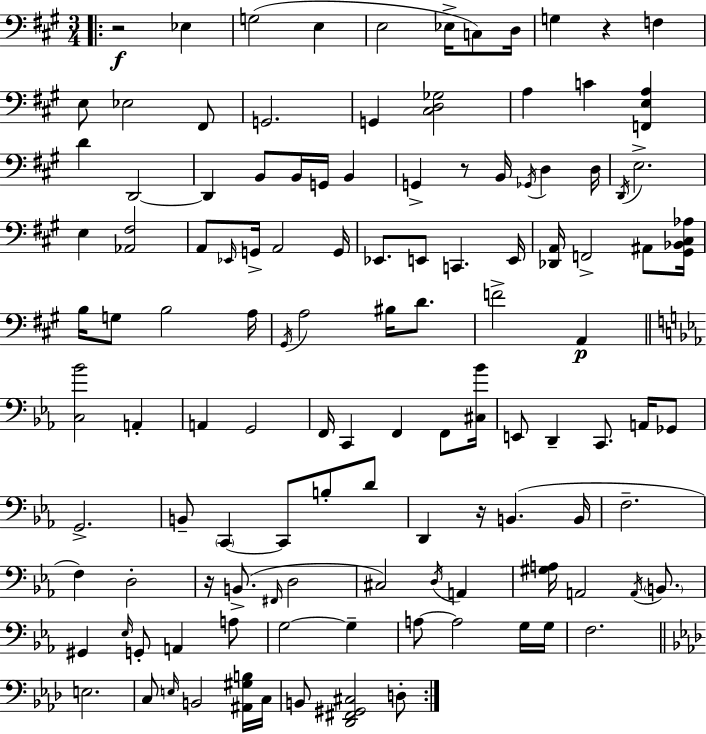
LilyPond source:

{
  \clef bass
  \numericTimeSignature
  \time 3/4
  \key a \major
  \repeat volta 2 { \bar ".|:" r2\f ees4 | g2( e4 | e2 ees16-> c8) d16 | g4 r4 f4 | \break e8 ees2 fis,8 | g,2. | g,4 <cis d ges>2 | a4 c'4 <f, e a>4 | \break d'4 d,2~ | d,4 b,8 b,16 g,16 b,4 | g,4-> r8 b,16 \acciaccatura { ges,16 } d4 d16 | \acciaccatura { d,16 } e2.-> | \break e4 <aes, fis>2 | a,8 \grace { ees,16 } g,16-> a,2 g,16 | ees,8. e,8 c,4. e,16 | <des, a,>16 f,2-> ais,8 <gis, bes, cis aes>16 | \break b16 g8 b2 a16 | \acciaccatura { gis,16 } a2 bis16 d'8. | f'2-> a,4\p | \bar "||" \break \key c \minor <c bes'>2 a,4-. | a,4 g,2 | f,16 c,4 f,4 f,8 <cis bes'>16 | e,8 d,4-- c,8. a,16 ges,8 | \break g,2.-> | b,8-- \parenthesize c,4~ c,8 b8-. d'8 | d,4 r16 b,4.( b,16 | f2.-- | \break f4) d2-. | r16 b,8.->( \grace { fis,16 } d2 | cis2) \acciaccatura { d16 } a,4 | <gis a>16 a,2 \acciaccatura { a,16 } \parenthesize b,8. | \break gis,4 \grace { ees16 } g,8-. a,4 a8 | g2~ g4-- | a8~ a2 g16 g16 | f2. | \break \bar "||" \break \key aes \major e2. | c8 \grace { e16 } b,2 <ais, gis b>16 c16 | b,8 <des, fis, gis, cis>2 d8-. | }
}